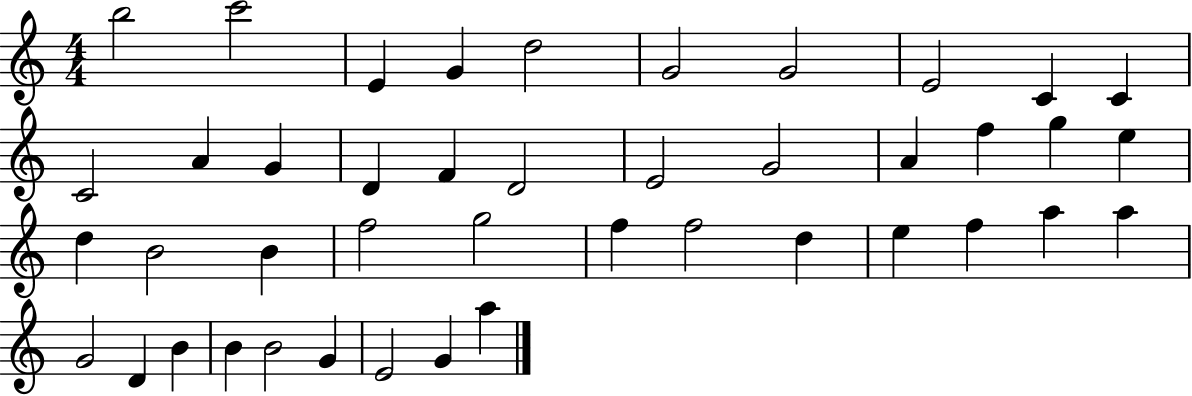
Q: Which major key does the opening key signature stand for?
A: C major